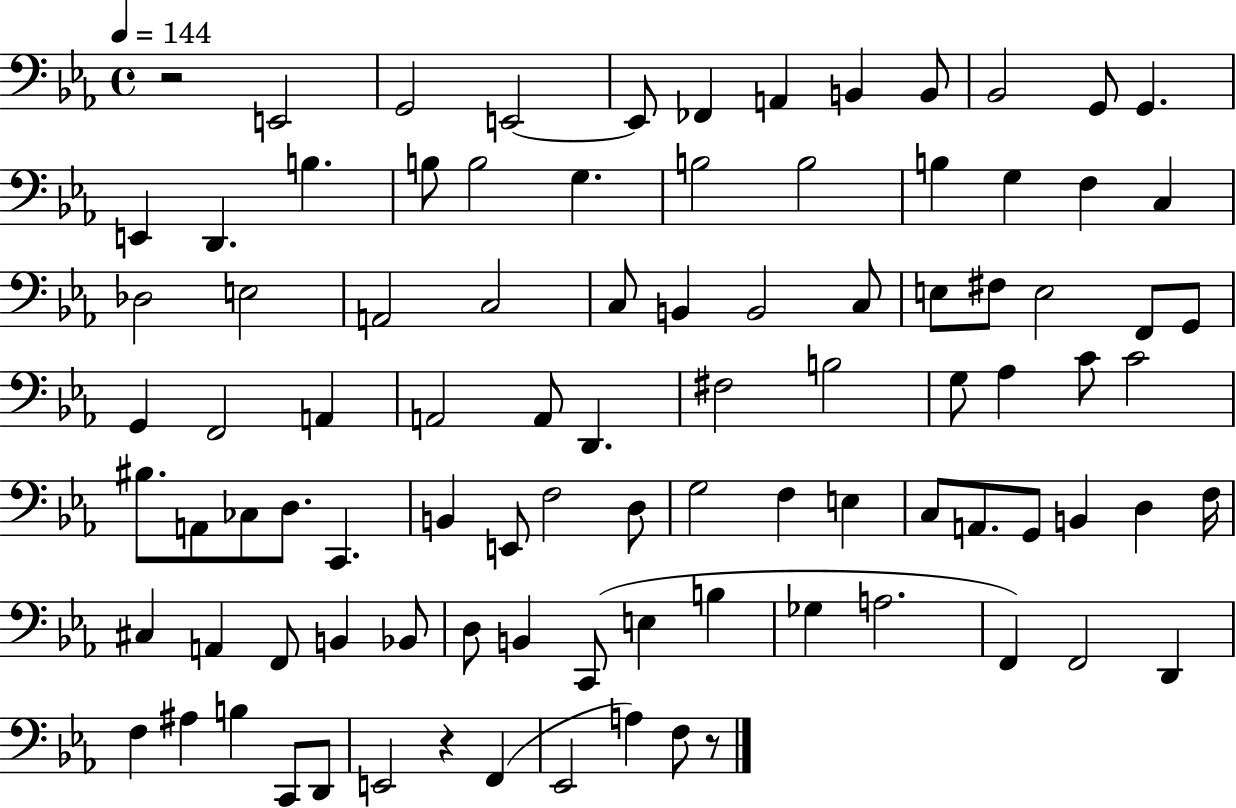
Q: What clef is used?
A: bass